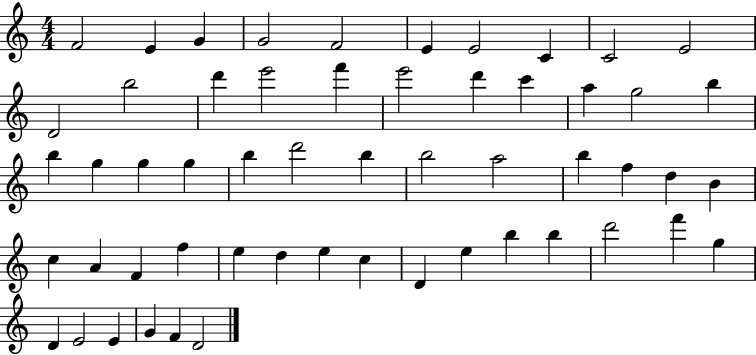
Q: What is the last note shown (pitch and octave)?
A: D4